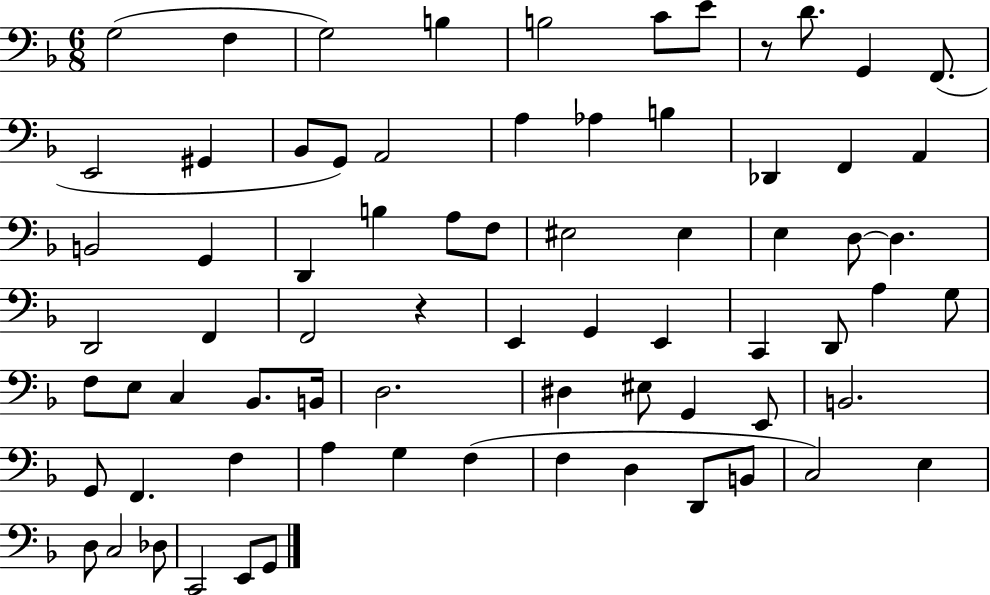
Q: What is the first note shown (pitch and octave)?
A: G3